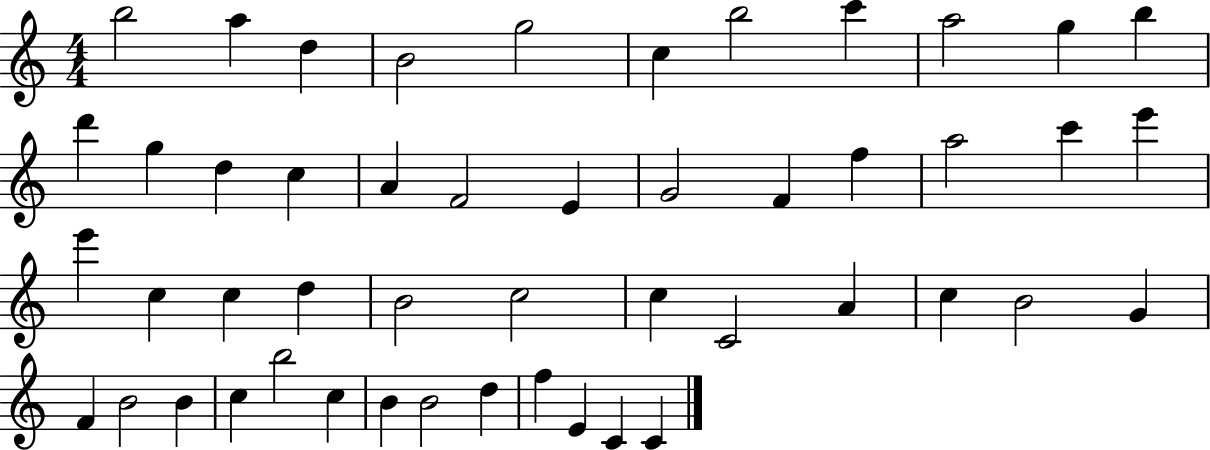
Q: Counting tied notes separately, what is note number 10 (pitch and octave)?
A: G5